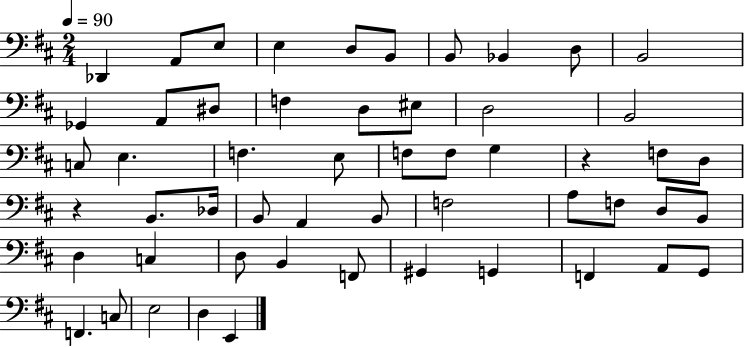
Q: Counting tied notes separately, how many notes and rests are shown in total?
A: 54